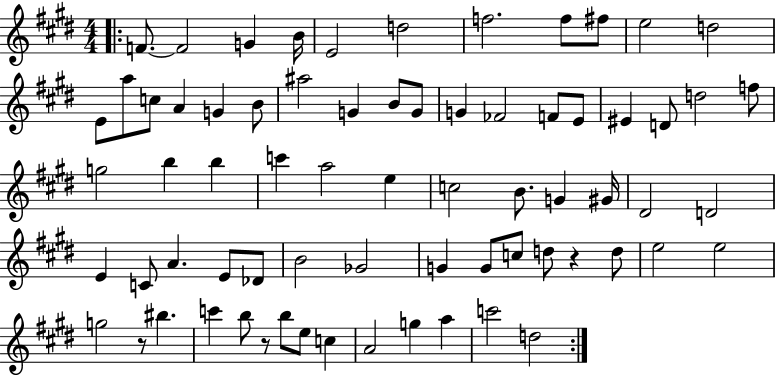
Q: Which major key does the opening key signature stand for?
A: E major